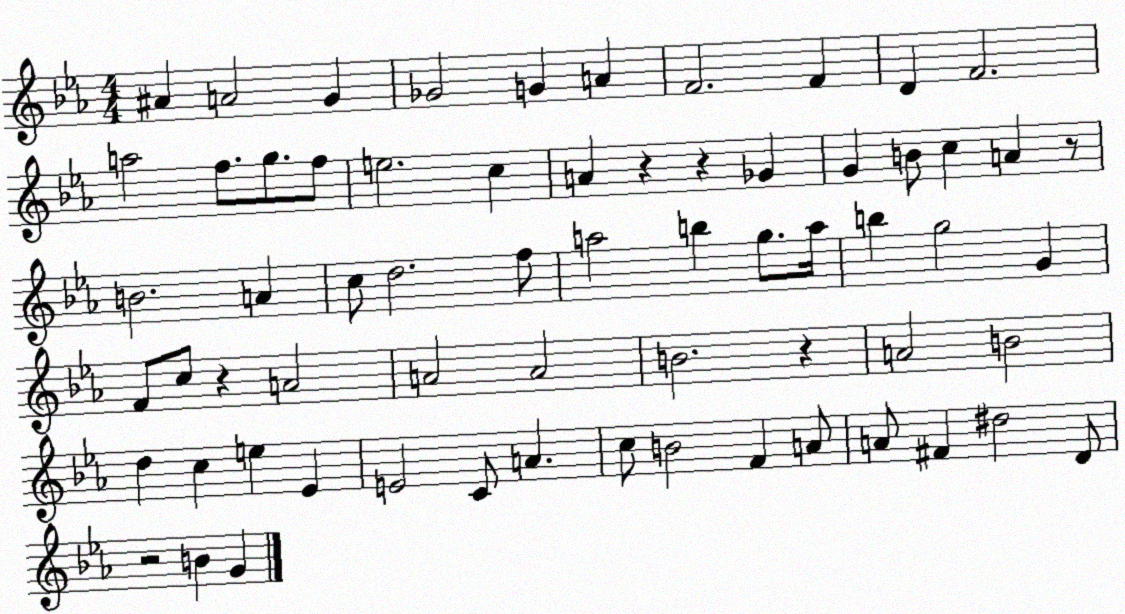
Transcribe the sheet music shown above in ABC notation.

X:1
T:
M:4/4
L:1/8
K:Eb
^A2 =A4 G2 | _G4 =G2 =A2 | F6 F2 | D2 F6 |
=a4 f3/2 g3/2 f | =e6 c2 | =A2 z2 z2 _G2 | G2 =B c2 =A2 z |
=B6 =A2 | c d6 f | =a4 =b2 g3/2 =a/2 | =b2 g4 G2 |
F c z2 =A4 | =A4 =A4 | =B6 z2 | =A4 =B4 |
d2 c2 =e2 _E2 | =E4 C =A3 | c =B4 F2 =A | =A ^F2 ^d4 =D |
z4 =B2 G2 |]